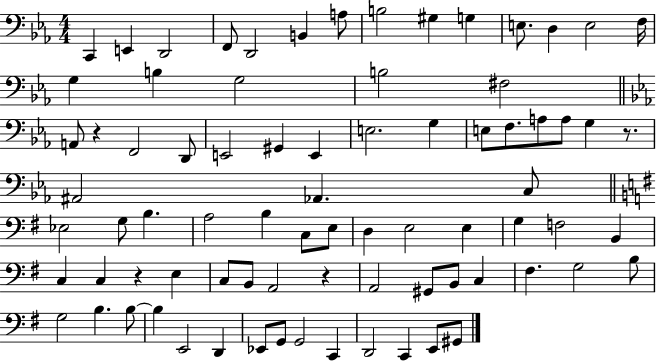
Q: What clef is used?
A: bass